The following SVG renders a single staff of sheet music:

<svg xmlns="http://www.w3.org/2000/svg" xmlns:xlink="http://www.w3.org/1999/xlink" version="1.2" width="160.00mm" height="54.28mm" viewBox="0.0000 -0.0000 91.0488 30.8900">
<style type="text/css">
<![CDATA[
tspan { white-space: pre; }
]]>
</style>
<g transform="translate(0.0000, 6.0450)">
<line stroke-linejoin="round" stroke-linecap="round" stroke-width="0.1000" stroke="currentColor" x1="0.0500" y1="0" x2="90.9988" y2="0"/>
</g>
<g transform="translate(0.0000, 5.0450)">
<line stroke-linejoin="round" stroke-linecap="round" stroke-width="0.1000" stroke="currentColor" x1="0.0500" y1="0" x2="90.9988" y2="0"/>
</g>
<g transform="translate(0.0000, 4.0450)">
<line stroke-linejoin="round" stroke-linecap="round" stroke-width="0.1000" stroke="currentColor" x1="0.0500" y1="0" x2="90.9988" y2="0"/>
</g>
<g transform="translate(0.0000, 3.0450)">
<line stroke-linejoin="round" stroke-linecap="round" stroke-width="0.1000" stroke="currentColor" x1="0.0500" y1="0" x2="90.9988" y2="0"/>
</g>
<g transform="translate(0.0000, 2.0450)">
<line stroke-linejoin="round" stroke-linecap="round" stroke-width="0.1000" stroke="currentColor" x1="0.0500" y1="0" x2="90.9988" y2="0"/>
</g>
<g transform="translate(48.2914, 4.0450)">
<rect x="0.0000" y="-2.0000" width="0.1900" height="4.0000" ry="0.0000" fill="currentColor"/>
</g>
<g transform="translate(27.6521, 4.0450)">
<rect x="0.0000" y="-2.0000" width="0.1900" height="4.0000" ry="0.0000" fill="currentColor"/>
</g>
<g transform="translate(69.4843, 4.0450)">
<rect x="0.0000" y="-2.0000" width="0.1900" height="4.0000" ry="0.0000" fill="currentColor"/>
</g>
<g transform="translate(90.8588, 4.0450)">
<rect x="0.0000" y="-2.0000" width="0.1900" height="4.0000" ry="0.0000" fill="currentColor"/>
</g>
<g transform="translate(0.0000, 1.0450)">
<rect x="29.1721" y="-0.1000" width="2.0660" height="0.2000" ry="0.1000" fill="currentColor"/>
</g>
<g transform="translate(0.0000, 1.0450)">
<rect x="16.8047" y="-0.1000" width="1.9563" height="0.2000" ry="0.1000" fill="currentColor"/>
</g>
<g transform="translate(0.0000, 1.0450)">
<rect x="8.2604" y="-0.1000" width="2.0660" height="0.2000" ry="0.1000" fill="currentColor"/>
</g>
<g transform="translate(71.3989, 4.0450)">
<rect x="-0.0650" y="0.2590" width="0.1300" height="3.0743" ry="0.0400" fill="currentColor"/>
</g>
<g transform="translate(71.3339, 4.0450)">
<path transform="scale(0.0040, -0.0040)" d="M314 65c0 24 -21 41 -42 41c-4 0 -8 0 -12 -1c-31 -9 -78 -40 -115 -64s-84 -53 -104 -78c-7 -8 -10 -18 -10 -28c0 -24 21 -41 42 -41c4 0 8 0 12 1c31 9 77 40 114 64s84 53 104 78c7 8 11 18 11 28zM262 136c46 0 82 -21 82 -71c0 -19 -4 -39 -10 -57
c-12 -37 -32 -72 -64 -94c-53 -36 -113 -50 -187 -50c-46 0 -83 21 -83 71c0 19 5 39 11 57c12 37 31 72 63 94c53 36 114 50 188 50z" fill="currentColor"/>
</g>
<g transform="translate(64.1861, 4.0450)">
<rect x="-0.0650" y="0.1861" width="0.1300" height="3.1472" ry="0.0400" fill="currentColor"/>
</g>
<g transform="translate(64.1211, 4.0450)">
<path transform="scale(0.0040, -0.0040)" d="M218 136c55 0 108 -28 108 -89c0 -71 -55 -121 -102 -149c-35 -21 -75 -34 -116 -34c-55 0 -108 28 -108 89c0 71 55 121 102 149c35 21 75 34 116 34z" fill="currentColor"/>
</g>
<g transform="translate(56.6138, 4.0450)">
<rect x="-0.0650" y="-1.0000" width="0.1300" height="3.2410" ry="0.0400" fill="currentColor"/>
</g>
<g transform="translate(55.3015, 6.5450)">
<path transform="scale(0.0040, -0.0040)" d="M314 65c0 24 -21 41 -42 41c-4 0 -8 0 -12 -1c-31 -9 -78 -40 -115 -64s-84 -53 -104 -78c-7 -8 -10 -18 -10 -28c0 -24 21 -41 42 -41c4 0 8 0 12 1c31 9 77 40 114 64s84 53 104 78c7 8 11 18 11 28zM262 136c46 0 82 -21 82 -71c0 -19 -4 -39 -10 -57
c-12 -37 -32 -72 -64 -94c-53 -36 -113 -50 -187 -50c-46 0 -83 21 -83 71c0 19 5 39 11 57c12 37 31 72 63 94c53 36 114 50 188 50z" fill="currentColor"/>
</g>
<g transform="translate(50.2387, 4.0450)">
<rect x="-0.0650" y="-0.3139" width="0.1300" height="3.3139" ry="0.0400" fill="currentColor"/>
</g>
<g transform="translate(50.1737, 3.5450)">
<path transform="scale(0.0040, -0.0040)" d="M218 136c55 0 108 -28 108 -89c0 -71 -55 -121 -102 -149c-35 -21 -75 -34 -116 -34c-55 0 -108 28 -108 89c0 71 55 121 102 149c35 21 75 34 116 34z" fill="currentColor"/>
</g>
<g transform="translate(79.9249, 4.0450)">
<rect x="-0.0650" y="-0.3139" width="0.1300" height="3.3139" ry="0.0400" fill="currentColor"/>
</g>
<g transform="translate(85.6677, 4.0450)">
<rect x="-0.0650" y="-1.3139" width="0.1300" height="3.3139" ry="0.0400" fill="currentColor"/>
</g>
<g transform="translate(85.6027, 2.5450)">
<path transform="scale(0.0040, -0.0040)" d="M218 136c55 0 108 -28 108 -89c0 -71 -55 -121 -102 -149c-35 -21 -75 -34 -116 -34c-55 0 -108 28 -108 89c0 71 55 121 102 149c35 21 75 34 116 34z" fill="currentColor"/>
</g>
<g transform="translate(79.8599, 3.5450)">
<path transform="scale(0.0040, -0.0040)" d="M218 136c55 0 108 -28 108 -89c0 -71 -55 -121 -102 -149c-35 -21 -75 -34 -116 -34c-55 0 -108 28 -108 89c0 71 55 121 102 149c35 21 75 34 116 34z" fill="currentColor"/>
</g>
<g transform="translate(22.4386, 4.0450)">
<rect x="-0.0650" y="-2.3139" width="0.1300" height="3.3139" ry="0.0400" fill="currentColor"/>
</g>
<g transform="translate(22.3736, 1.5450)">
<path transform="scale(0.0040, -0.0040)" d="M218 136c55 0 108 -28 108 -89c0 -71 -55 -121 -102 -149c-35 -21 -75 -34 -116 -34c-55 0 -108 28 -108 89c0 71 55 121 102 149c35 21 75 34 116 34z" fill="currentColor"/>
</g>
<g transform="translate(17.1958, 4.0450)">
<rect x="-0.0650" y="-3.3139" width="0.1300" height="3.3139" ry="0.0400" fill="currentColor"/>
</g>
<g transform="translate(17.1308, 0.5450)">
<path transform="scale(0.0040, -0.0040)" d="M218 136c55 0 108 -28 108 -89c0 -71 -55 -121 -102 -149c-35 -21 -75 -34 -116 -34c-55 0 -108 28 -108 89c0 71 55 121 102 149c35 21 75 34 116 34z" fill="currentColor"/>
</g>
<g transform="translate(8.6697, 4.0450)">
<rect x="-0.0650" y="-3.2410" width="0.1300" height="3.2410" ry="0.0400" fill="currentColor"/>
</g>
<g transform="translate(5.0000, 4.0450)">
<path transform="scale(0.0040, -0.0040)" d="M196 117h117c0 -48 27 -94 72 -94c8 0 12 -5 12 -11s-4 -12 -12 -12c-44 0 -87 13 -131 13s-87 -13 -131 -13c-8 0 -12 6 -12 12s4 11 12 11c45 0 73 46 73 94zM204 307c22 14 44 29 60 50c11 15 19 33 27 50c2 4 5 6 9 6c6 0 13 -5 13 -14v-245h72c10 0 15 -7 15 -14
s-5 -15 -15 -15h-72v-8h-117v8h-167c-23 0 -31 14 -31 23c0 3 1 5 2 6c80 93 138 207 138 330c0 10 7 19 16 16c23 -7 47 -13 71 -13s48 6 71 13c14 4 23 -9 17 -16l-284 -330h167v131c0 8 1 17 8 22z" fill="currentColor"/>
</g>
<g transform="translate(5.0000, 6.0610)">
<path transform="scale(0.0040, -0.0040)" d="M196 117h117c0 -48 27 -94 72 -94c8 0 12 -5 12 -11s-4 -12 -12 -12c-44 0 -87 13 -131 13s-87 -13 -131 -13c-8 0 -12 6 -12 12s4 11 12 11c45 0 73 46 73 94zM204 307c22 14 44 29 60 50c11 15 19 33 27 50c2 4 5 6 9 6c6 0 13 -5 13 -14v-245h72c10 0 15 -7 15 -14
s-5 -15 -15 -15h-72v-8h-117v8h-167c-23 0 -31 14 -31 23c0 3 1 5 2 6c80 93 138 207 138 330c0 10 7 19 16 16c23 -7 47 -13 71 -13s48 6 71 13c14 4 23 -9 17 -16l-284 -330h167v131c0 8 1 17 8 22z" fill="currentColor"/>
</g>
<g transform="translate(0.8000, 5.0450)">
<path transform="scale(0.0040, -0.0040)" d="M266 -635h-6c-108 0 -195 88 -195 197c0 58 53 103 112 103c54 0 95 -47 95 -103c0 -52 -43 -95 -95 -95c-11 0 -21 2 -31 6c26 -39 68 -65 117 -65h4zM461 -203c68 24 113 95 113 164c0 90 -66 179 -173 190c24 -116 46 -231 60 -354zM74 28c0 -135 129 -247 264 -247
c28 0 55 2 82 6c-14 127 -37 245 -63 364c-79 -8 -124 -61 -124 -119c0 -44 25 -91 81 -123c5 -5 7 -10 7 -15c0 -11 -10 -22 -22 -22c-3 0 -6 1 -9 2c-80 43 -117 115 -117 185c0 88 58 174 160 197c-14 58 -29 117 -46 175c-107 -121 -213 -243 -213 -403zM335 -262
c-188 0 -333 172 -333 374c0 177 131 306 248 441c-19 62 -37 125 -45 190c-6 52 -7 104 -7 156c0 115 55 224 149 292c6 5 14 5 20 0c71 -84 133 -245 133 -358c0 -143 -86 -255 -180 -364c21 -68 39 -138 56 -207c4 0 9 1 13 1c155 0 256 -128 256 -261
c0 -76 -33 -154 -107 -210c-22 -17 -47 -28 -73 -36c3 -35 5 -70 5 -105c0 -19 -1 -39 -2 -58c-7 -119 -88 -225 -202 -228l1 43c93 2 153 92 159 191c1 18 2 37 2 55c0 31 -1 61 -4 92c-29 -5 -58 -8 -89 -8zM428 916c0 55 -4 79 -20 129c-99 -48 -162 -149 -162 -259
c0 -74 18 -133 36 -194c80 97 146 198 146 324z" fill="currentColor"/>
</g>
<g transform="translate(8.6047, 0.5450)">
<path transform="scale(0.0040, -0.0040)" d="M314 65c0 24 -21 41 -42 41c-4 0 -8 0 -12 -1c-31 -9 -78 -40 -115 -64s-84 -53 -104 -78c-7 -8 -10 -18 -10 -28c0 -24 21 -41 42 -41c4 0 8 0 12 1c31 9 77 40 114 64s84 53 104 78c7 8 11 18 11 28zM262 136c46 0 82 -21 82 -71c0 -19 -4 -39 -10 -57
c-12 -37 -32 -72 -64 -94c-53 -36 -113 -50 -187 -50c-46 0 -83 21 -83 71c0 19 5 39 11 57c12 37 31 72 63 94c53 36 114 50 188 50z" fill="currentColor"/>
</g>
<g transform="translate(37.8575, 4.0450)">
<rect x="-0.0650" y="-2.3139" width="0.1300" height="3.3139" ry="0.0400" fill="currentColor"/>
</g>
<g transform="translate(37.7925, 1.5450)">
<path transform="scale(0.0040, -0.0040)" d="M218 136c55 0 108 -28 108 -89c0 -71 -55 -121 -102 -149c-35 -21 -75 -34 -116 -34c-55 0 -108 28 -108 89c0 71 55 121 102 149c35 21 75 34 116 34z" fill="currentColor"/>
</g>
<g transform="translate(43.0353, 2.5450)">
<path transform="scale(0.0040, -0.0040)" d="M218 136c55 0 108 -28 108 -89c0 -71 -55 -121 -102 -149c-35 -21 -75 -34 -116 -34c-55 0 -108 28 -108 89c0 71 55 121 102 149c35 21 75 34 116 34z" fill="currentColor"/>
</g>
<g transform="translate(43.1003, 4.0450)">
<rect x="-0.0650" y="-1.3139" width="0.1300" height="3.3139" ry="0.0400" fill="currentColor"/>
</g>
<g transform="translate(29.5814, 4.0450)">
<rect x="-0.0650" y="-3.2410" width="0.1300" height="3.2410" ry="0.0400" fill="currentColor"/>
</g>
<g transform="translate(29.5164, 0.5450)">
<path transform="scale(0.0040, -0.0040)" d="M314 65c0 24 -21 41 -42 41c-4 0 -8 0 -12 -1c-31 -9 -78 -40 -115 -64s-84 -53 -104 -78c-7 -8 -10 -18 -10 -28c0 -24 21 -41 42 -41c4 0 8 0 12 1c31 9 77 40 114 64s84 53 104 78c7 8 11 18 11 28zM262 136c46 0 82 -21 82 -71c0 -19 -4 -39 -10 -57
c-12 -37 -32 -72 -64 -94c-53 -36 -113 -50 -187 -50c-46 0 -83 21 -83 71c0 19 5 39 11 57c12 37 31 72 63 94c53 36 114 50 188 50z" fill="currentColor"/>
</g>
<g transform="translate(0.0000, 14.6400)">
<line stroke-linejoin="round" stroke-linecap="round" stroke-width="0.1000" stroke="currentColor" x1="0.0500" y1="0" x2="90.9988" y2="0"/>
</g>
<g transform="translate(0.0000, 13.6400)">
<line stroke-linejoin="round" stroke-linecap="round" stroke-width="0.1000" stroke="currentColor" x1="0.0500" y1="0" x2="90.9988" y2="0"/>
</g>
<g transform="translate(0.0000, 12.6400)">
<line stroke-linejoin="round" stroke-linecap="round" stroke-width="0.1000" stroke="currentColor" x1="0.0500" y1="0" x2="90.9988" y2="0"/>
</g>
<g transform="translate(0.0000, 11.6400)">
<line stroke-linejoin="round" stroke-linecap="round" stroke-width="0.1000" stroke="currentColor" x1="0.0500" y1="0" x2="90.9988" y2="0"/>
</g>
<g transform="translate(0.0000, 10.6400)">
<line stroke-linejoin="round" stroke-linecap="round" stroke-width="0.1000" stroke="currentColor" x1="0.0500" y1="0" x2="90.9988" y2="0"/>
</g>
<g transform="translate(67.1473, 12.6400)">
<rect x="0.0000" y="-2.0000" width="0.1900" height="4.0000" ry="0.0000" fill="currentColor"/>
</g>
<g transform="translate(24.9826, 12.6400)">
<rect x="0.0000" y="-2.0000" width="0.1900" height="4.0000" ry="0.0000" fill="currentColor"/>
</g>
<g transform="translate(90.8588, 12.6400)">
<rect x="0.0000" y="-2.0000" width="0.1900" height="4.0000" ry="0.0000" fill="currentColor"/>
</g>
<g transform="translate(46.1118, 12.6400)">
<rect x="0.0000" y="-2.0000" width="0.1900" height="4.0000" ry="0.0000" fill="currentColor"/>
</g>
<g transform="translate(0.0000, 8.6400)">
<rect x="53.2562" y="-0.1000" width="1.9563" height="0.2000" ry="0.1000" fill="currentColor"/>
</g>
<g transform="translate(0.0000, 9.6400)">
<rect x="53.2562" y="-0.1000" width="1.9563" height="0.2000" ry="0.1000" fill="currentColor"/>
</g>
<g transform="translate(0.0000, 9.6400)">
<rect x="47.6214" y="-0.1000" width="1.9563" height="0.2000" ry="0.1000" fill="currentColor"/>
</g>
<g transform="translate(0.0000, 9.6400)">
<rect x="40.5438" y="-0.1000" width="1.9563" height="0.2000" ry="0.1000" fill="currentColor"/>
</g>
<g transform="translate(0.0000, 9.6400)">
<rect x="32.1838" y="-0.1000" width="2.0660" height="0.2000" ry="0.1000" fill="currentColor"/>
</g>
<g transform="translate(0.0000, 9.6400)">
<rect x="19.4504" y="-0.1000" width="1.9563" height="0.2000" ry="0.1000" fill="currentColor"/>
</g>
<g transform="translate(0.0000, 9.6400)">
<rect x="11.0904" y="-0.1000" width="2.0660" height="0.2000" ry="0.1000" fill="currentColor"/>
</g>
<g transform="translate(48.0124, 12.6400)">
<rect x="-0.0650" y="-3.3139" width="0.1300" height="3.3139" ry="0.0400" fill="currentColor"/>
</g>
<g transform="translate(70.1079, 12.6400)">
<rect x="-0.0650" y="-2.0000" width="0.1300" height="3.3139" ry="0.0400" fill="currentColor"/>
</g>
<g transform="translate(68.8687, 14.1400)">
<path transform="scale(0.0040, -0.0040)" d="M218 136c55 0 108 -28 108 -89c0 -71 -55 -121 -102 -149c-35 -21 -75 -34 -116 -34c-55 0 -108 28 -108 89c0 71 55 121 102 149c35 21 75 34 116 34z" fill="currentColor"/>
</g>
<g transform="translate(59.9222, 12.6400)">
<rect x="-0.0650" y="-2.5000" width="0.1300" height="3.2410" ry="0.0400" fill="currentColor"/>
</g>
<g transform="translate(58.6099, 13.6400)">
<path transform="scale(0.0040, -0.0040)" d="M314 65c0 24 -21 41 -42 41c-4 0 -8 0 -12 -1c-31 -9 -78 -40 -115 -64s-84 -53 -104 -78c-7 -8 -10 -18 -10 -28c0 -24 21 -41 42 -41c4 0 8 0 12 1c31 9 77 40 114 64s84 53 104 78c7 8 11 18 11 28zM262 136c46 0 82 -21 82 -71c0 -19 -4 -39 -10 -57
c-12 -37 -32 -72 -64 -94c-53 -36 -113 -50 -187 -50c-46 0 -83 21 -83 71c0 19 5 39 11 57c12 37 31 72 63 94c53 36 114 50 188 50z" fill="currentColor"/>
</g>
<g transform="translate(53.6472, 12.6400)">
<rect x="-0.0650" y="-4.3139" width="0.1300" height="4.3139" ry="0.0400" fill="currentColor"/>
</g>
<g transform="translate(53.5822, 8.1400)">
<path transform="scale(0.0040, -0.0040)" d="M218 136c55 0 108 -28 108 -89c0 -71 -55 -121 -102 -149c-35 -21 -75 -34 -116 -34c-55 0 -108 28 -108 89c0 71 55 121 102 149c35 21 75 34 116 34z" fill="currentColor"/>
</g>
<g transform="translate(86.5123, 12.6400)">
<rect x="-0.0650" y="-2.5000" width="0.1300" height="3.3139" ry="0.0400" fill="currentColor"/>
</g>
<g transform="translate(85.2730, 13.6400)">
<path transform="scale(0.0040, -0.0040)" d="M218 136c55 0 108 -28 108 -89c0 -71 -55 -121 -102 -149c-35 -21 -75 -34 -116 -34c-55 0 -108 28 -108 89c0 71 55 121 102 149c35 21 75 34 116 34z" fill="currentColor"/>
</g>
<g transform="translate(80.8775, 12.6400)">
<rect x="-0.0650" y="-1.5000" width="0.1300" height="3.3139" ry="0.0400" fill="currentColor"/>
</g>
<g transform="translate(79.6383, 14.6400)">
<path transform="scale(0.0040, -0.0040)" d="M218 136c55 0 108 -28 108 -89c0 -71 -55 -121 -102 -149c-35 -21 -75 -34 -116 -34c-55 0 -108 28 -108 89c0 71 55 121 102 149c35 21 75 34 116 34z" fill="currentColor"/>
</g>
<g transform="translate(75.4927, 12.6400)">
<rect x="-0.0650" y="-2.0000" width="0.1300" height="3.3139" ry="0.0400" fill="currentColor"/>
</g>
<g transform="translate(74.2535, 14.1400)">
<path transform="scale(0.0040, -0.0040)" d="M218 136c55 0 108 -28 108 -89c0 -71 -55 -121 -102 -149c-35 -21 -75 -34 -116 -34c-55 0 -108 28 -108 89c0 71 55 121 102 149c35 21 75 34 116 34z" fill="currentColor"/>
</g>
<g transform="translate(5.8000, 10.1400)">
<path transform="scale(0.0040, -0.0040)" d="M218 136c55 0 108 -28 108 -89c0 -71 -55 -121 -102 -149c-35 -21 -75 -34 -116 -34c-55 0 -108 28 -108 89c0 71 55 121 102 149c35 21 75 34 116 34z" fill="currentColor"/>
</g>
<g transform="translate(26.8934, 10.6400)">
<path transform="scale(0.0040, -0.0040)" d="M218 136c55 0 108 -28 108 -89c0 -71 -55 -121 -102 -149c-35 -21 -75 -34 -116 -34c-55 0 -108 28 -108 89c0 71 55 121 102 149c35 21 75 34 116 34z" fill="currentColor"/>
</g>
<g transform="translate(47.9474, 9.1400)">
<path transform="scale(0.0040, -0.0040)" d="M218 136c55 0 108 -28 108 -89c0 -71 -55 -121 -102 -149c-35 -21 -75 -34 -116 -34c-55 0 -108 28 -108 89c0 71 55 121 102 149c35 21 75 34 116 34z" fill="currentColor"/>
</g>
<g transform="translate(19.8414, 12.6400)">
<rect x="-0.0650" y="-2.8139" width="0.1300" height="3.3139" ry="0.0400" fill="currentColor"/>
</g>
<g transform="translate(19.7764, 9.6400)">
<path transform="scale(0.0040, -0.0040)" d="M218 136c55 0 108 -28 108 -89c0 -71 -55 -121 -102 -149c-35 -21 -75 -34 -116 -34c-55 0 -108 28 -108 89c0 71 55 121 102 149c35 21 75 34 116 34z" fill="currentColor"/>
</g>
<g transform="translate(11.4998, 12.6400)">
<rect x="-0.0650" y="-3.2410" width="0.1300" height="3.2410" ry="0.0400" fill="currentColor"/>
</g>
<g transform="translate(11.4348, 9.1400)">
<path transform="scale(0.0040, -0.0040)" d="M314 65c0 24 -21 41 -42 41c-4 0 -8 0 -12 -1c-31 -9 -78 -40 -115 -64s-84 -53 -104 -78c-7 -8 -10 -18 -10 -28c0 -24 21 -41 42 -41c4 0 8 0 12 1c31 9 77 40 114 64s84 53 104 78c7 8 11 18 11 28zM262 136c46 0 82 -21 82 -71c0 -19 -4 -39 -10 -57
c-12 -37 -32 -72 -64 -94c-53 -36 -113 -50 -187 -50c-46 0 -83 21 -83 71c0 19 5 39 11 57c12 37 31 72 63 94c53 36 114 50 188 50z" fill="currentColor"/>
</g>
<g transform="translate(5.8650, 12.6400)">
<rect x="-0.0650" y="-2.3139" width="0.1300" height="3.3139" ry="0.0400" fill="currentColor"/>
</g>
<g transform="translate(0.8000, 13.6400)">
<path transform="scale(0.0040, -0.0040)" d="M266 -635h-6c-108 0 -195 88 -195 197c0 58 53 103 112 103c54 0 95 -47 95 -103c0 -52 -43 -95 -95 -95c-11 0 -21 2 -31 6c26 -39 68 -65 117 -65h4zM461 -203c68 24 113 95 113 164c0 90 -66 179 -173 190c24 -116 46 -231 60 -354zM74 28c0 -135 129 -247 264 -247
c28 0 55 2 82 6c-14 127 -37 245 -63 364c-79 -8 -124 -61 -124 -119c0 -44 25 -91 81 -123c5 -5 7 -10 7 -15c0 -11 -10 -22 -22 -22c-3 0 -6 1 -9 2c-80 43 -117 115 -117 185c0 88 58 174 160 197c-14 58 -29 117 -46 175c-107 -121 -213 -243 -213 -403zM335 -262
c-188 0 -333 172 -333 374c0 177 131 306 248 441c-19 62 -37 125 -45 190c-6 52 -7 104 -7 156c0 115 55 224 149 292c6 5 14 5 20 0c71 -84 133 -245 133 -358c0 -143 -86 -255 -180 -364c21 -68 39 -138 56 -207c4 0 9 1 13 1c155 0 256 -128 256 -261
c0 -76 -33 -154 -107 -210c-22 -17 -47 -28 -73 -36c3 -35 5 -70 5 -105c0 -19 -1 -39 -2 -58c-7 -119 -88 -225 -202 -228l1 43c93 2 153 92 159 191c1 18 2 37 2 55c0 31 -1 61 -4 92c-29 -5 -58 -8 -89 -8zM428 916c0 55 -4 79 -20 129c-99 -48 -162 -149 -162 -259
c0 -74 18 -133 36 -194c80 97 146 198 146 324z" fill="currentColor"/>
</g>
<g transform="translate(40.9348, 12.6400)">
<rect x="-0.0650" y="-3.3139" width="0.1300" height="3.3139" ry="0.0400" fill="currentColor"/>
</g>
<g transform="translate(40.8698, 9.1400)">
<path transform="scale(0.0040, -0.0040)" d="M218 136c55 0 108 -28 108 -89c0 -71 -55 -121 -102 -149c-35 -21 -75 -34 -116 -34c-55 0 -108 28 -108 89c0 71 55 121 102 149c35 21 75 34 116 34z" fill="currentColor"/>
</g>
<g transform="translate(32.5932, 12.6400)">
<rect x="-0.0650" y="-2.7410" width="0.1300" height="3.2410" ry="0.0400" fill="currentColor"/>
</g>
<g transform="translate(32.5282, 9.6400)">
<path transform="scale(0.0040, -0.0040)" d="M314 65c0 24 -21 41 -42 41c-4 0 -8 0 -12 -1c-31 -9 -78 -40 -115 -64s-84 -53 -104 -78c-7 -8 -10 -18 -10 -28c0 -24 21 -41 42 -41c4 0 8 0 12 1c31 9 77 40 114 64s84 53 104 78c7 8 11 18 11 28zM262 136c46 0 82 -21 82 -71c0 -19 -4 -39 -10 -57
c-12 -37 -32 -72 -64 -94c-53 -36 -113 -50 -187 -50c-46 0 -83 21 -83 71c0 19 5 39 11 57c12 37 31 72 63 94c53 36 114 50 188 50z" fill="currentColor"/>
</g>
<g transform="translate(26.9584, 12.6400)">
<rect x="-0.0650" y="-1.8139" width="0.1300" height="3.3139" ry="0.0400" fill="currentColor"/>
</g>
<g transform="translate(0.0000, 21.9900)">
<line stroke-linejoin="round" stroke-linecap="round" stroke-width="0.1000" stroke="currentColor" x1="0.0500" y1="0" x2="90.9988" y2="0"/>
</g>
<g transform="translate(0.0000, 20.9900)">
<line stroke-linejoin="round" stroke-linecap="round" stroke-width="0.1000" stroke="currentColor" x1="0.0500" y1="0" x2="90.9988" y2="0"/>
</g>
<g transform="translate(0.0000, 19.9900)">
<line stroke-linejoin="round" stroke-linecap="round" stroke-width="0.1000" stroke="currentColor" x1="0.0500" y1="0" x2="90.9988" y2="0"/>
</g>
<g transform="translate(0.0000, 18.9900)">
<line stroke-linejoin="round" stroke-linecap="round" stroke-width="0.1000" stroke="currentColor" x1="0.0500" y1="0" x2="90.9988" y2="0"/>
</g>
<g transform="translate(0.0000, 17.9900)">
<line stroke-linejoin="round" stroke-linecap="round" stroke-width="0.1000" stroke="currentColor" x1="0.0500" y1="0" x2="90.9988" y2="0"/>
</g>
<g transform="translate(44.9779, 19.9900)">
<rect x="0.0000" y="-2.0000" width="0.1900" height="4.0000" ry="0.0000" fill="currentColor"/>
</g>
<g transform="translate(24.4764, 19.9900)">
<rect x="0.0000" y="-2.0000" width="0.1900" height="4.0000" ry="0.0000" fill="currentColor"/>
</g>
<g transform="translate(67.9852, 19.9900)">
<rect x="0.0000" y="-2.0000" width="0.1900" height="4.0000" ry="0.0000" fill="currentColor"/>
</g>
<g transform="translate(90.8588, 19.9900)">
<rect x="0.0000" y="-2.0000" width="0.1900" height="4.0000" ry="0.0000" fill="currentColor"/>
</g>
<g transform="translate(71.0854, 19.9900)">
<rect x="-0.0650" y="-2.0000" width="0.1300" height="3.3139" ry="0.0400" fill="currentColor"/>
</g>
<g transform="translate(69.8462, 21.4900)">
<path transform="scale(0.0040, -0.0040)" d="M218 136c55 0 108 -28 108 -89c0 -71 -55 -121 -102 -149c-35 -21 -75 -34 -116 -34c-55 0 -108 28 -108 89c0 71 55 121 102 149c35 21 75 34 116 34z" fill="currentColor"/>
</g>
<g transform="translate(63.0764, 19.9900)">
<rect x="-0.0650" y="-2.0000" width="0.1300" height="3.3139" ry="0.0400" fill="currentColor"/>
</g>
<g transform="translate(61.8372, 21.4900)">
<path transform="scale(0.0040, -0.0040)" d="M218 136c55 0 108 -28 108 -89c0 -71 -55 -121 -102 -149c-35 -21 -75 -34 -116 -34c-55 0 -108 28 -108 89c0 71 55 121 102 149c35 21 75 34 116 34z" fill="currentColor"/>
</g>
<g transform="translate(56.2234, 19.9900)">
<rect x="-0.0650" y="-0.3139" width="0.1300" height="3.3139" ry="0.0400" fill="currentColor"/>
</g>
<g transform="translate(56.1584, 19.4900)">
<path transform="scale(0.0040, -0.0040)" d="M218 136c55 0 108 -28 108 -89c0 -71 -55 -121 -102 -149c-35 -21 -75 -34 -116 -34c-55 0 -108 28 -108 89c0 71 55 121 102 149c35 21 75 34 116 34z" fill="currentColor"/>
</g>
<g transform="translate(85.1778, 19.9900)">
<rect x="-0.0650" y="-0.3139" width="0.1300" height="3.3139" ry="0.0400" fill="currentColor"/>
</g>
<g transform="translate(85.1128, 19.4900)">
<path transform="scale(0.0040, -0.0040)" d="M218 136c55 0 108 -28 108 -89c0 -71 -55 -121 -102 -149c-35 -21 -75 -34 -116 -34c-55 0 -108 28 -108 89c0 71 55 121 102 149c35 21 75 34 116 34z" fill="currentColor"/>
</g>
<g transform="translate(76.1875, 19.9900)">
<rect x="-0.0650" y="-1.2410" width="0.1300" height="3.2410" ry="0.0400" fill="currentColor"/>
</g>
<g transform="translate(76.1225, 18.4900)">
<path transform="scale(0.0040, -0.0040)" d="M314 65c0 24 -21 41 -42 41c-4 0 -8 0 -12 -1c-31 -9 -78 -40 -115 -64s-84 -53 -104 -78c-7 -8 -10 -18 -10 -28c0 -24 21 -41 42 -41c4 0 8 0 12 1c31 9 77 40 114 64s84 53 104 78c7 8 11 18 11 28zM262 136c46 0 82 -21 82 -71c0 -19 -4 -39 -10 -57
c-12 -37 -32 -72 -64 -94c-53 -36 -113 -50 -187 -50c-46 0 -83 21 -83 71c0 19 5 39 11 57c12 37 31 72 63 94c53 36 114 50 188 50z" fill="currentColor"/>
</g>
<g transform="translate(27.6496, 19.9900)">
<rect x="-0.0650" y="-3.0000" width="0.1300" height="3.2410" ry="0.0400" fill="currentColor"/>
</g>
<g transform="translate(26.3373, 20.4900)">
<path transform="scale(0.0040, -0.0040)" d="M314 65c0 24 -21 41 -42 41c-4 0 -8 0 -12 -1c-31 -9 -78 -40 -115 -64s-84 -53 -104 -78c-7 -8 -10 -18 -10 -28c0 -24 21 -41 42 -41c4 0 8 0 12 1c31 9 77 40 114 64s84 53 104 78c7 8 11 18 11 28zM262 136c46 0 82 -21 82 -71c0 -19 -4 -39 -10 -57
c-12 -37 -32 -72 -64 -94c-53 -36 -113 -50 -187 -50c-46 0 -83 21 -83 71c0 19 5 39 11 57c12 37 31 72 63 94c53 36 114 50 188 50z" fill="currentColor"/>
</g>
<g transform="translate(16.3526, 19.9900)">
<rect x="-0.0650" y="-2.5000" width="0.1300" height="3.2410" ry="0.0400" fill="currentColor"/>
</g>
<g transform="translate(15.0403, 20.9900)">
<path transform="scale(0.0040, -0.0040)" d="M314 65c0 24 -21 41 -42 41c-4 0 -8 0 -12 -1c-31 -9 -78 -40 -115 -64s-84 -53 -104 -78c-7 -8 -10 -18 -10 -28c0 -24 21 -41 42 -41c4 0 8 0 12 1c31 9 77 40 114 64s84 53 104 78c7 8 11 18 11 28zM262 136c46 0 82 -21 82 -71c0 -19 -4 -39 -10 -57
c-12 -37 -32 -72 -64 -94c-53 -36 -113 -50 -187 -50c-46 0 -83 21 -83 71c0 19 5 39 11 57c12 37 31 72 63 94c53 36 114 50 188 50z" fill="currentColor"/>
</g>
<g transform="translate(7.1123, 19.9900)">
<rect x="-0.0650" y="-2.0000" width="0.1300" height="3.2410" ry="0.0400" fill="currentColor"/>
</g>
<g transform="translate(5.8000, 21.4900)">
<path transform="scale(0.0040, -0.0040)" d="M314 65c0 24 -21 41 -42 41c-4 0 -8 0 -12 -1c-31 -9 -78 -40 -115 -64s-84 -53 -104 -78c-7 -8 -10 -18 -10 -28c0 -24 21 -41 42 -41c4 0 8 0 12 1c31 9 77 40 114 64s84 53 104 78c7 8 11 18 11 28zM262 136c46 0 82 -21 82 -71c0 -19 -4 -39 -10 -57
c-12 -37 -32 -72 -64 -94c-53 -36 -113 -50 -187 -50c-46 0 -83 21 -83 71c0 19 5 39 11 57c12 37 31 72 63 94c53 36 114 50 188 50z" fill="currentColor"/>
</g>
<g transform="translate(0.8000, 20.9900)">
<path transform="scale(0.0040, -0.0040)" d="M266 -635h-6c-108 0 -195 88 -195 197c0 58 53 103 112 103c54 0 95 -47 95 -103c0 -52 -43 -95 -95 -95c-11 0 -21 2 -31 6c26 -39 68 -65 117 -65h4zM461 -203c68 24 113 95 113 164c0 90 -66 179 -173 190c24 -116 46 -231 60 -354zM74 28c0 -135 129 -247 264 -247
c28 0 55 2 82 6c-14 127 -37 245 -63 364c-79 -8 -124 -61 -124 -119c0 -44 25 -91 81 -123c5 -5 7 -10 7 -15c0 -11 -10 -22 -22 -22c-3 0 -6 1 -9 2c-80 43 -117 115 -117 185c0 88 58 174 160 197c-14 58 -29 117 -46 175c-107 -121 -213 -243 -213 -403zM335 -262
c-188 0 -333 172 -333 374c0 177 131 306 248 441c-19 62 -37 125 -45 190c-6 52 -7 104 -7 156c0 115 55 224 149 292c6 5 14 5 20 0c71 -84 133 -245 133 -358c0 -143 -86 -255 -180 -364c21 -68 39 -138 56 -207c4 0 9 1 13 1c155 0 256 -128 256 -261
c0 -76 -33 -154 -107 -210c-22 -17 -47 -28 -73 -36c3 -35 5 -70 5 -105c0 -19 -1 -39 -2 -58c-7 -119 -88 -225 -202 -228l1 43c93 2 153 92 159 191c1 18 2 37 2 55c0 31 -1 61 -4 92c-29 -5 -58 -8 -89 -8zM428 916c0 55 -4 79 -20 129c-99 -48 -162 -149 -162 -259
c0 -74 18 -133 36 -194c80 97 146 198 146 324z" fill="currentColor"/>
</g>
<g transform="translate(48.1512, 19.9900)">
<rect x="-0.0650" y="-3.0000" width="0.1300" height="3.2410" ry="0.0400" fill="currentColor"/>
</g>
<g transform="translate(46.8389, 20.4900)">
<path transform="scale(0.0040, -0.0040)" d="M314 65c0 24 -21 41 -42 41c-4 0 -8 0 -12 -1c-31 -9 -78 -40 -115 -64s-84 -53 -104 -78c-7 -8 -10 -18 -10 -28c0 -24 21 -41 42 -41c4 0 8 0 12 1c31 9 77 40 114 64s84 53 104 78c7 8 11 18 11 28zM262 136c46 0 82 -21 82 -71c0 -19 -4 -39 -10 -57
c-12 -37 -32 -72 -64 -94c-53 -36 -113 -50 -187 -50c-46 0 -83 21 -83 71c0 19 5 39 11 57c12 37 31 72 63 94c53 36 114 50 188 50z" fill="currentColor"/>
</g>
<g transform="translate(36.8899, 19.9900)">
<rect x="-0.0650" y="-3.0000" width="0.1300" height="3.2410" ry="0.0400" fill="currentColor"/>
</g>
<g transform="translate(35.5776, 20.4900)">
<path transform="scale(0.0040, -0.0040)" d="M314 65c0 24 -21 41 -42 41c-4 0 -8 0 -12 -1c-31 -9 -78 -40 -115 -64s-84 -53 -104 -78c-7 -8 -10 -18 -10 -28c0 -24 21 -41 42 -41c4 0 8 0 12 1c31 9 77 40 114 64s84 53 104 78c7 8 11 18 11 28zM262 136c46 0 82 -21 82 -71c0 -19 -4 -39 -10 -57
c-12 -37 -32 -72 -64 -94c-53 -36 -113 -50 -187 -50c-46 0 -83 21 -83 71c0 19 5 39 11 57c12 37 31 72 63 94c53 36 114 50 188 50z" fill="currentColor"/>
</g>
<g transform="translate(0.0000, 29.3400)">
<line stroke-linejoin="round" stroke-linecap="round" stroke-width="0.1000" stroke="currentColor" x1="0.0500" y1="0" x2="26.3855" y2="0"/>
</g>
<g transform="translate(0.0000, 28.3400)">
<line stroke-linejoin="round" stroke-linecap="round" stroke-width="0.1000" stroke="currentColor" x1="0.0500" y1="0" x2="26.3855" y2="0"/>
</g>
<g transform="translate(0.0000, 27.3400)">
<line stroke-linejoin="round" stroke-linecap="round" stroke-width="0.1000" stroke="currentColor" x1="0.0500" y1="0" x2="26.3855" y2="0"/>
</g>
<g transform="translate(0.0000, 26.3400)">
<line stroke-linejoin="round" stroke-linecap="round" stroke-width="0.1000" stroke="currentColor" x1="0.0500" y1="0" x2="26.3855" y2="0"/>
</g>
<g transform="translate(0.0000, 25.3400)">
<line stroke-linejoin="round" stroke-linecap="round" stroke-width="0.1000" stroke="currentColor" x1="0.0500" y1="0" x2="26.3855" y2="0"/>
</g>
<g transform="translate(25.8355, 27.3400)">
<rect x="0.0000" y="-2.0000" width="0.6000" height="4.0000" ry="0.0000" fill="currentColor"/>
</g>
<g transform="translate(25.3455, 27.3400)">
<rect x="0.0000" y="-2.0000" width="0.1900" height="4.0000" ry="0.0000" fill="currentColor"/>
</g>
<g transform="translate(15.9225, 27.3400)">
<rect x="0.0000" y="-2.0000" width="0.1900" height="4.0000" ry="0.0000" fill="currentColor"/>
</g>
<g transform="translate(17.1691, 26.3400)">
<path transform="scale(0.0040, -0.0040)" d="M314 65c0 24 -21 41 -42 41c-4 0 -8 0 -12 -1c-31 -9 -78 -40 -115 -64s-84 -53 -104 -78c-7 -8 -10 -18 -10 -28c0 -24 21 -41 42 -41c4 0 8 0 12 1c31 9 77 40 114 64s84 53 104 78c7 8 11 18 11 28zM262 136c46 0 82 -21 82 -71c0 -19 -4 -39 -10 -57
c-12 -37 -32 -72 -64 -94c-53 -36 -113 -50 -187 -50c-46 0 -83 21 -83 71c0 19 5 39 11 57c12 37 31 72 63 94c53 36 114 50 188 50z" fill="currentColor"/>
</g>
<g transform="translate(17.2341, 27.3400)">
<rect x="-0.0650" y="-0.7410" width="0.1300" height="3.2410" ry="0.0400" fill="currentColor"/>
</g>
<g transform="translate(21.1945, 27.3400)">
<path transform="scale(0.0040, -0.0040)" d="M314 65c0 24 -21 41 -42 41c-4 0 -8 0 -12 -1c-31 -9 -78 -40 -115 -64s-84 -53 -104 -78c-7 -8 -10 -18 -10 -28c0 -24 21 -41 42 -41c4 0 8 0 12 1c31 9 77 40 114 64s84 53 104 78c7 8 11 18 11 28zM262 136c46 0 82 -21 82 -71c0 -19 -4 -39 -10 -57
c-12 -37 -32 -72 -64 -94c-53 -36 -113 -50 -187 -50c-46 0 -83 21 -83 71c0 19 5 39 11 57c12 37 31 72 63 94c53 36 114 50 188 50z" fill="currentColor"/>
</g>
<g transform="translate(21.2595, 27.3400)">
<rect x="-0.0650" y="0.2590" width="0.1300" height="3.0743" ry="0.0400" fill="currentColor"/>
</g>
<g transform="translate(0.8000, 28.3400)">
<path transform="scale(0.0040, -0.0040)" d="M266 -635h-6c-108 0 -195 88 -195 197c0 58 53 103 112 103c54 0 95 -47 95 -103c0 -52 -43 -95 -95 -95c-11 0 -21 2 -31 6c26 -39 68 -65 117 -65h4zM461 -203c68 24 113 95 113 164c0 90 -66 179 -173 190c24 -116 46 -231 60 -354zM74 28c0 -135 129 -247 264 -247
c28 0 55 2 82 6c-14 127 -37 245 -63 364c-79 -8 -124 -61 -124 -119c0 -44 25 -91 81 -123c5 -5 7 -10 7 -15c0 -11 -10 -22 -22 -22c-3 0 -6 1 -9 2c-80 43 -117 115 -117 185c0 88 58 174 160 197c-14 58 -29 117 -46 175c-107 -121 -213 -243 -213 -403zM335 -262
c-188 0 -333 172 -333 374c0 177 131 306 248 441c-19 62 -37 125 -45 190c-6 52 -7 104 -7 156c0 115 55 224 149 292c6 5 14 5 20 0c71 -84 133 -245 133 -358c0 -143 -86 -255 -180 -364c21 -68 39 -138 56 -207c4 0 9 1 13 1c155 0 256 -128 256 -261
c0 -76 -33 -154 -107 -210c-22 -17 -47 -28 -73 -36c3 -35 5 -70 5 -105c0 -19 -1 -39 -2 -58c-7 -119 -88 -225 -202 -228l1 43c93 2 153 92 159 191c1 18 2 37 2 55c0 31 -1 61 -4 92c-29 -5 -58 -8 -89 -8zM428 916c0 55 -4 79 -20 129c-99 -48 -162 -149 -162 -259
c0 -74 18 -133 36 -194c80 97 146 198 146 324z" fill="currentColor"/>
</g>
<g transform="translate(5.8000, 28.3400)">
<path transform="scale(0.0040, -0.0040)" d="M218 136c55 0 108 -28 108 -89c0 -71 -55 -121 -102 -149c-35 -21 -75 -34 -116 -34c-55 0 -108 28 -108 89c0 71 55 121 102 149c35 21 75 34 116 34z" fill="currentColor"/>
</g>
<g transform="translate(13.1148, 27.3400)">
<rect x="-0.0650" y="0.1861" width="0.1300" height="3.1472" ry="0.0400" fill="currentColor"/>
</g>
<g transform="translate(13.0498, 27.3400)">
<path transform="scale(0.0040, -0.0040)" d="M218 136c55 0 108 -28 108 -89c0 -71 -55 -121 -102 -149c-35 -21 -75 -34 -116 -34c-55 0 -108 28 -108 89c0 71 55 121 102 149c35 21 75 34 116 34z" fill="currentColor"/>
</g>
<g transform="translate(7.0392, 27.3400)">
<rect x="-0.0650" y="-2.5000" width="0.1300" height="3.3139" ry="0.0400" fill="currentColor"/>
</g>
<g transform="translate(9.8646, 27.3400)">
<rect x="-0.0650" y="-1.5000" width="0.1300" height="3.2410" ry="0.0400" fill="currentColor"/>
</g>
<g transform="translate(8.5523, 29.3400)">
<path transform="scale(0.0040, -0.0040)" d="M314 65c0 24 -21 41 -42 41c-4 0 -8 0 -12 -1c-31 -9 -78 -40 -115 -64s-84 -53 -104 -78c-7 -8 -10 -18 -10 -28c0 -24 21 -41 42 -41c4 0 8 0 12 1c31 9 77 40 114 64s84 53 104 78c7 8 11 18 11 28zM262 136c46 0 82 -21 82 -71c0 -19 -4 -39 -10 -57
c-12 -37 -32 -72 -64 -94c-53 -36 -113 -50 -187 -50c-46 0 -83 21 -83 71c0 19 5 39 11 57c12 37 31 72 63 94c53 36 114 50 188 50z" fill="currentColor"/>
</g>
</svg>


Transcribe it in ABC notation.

X:1
T:
M:4/4
L:1/8
K:C
b4 b2 g2 | b4 g2 e2 | c2 D4 B2 | B4 c2 e2 |
g2 b4 a2 | f2 a4 b2 | b2 d'2 G4 | F2 F2 E2 G2 |
F4 G4 | A4 A4 | A4 c2 F2 | F2 e4 c2 |
G2 E4 B2 | d4 B4 |]